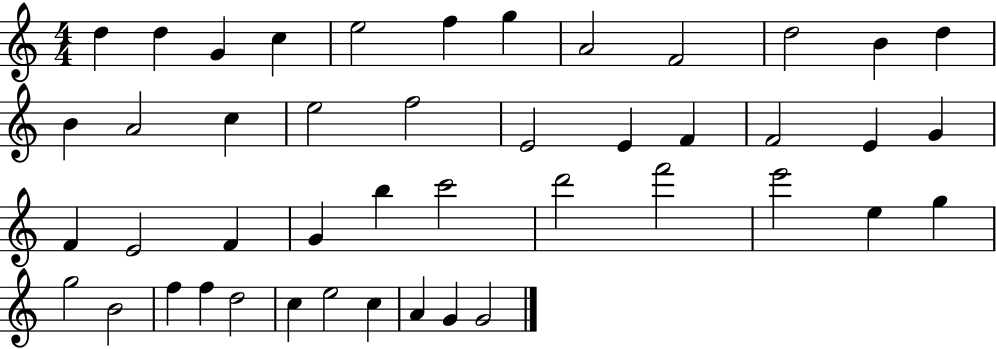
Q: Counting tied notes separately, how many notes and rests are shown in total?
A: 45